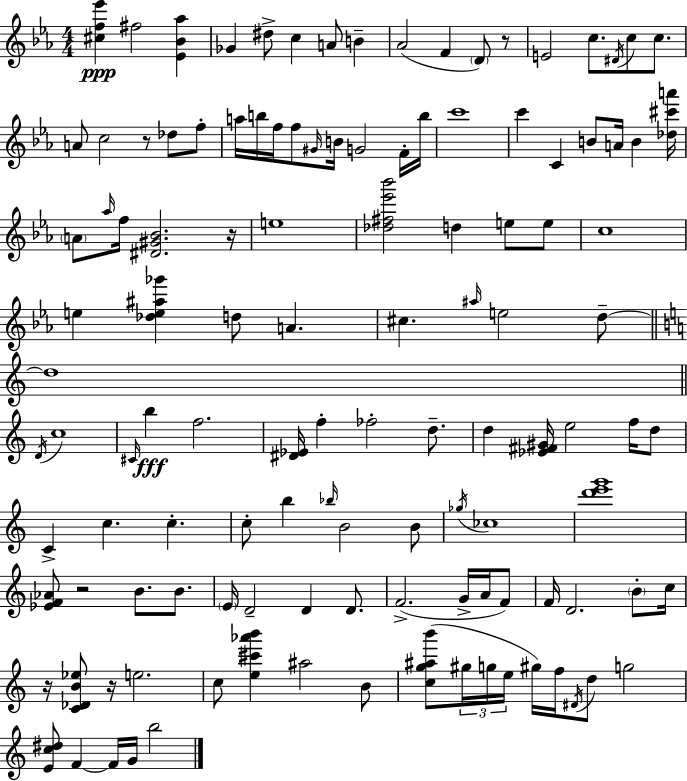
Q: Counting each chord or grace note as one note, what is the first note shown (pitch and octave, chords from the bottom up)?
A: [C#5,F5,Eb6]